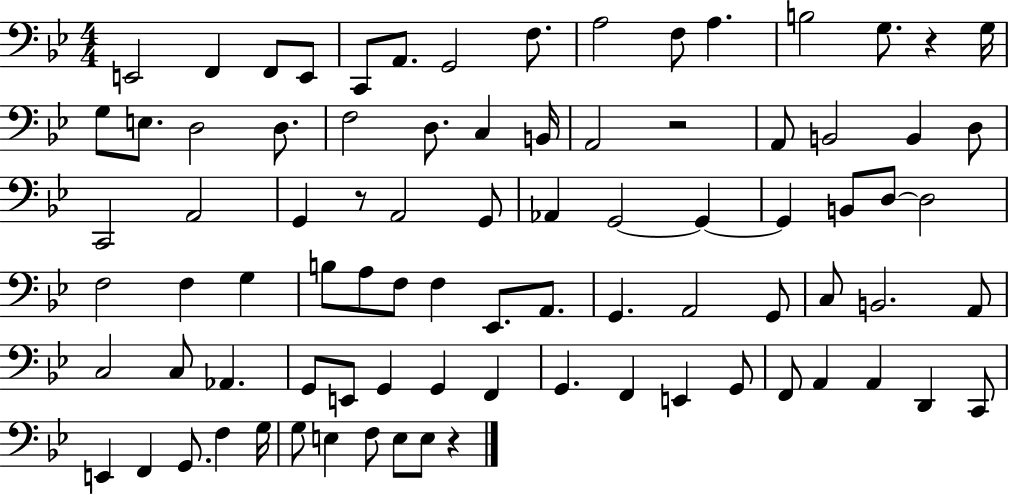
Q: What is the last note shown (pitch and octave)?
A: E3